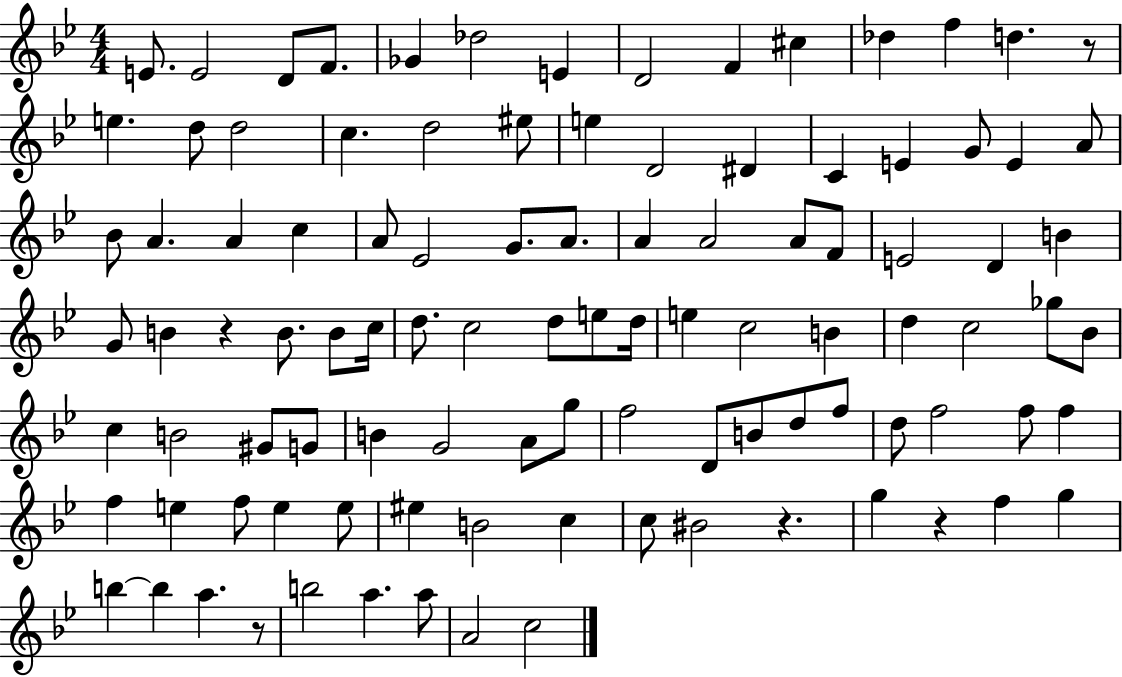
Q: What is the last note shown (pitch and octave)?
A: C5